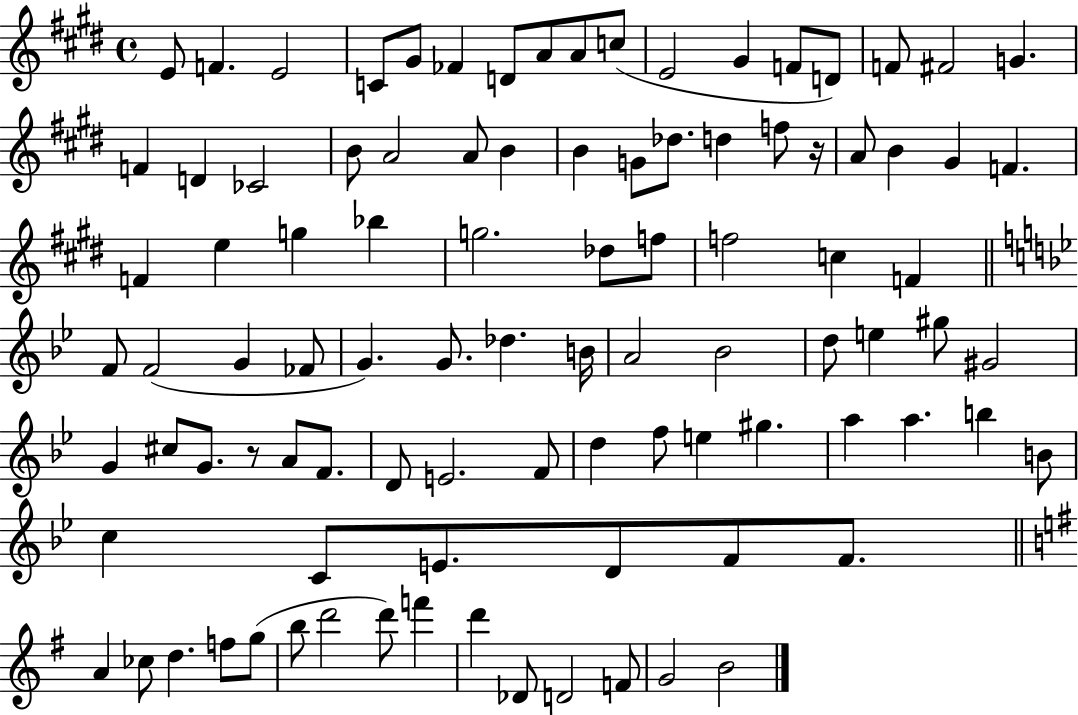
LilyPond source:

{
  \clef treble
  \time 4/4
  \defaultTimeSignature
  \key e \major
  e'8 f'4. e'2 | c'8 gis'8 fes'4 d'8 a'8 a'8 c''8( | e'2 gis'4 f'8 d'8) | f'8 fis'2 g'4. | \break f'4 d'4 ces'2 | b'8 a'2 a'8 b'4 | b'4 g'8 des''8. d''4 f''8 r16 | a'8 b'4 gis'4 f'4. | \break f'4 e''4 g''4 bes''4 | g''2. des''8 f''8 | f''2 c''4 f'4 | \bar "||" \break \key bes \major f'8 f'2( g'4 fes'8 | g'4.) g'8. des''4. b'16 | a'2 bes'2 | d''8 e''4 gis''8 gis'2 | \break g'4 cis''8 g'8. r8 a'8 f'8. | d'8 e'2. f'8 | d''4 f''8 e''4 gis''4. | a''4 a''4. b''4 b'8 | \break c''4 c'8 e'8. d'8 f'8 f'8. | \bar "||" \break \key e \minor a'4 ces''8 d''4. f''8 g''8( | b''8 d'''2 d'''8) f'''4 | d'''4 des'8 d'2 f'8 | g'2 b'2 | \break \bar "|."
}